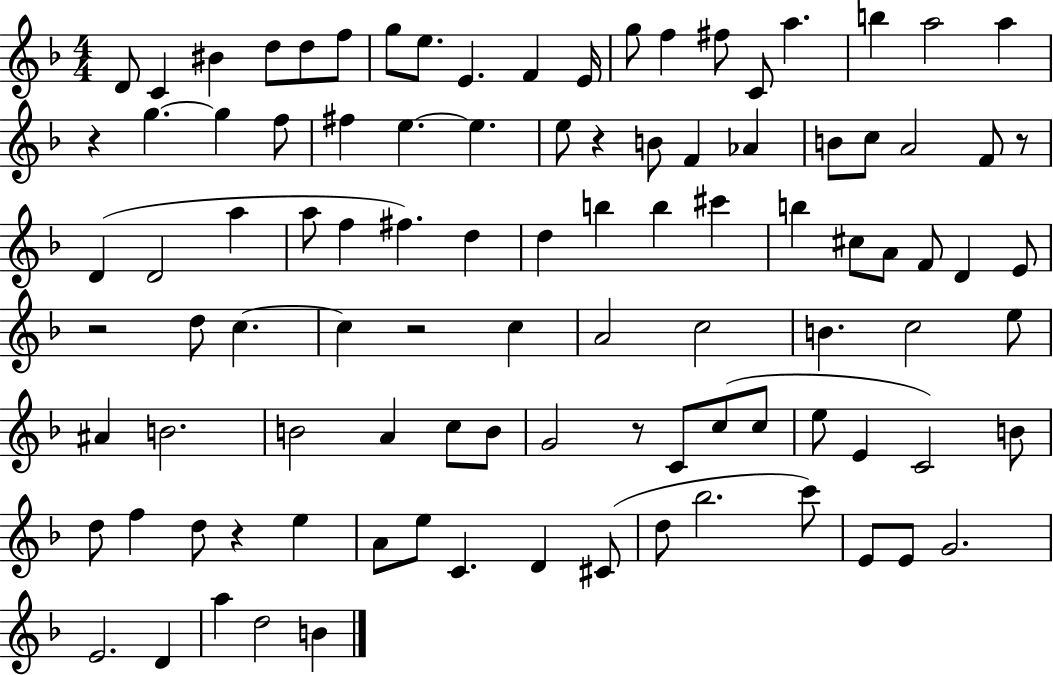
{
  \clef treble
  \numericTimeSignature
  \time 4/4
  \key f \major
  d'8 c'4 bis'4 d''8 d''8 f''8 | g''8 e''8. e'4. f'4 e'16 | g''8 f''4 fis''8 c'8 a''4. | b''4 a''2 a''4 | \break r4 g''4.~ g''4 f''8 | fis''4 e''4.~ e''4. | e''8 r4 b'8 f'4 aes'4 | b'8 c''8 a'2 f'8 r8 | \break d'4( d'2 a''4 | a''8 f''4 fis''4.) d''4 | d''4 b''4 b''4 cis'''4 | b''4 cis''8 a'8 f'8 d'4 e'8 | \break r2 d''8 c''4.~ | c''4 r2 c''4 | a'2 c''2 | b'4. c''2 e''8 | \break ais'4 b'2. | b'2 a'4 c''8 b'8 | g'2 r8 c'8 c''8( c''8 | e''8 e'4 c'2) b'8 | \break d''8 f''4 d''8 r4 e''4 | a'8 e''8 c'4. d'4 cis'8( | d''8 bes''2. c'''8) | e'8 e'8 g'2. | \break e'2. d'4 | a''4 d''2 b'4 | \bar "|."
}